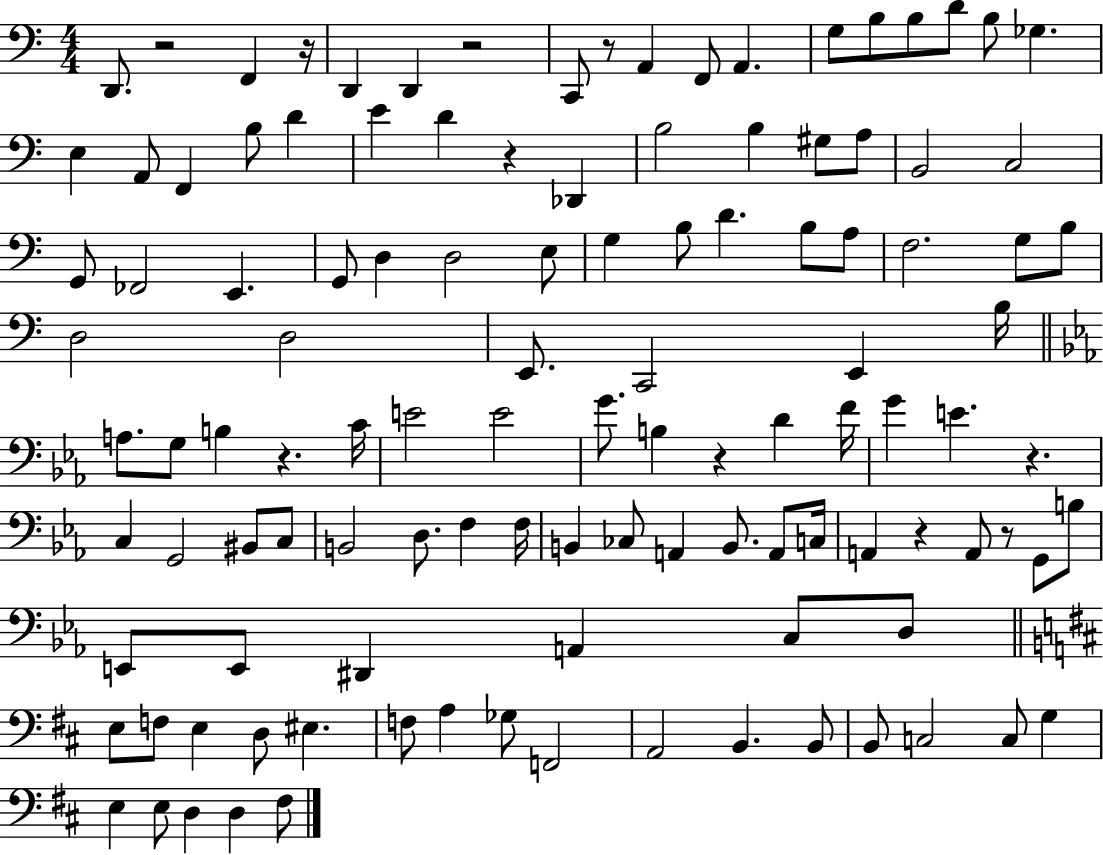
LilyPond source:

{
  \clef bass
  \numericTimeSignature
  \time 4/4
  \key c \major
  d,8. r2 f,4 r16 | d,4 d,4 r2 | c,8 r8 a,4 f,8 a,4. | g8 b8 b8 d'8 b8 ges4. | \break e4 a,8 f,4 b8 d'4 | e'4 d'4 r4 des,4 | b2 b4 gis8 a8 | b,2 c2 | \break g,8 fes,2 e,4. | g,8 d4 d2 e8 | g4 b8 d'4. b8 a8 | f2. g8 b8 | \break d2 d2 | e,8. c,2 e,4 b16 | \bar "||" \break \key ees \major a8. g8 b4 r4. c'16 | e'2 e'2 | g'8. b4 r4 d'4 f'16 | g'4 e'4. r4. | \break c4 g,2 bis,8 c8 | b,2 d8. f4 f16 | b,4 ces8 a,4 b,8. a,8 c16 | a,4 r4 a,8 r8 g,8 b8 | \break e,8 e,8 dis,4 a,4 c8 d8 | \bar "||" \break \key b \minor e8 f8 e4 d8 eis4. | f8 a4 ges8 f,2 | a,2 b,4. b,8 | b,8 c2 c8 g4 | \break e4 e8 d4 d4 fis8 | \bar "|."
}